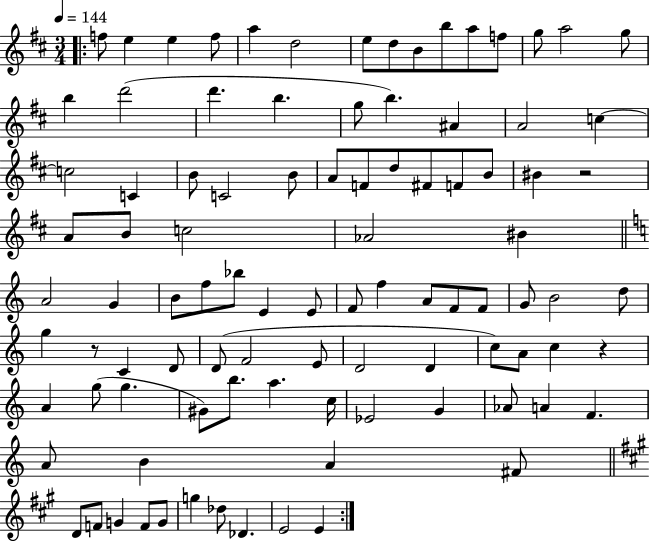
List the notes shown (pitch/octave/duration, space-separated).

F5/e E5/q E5/q F5/e A5/q D5/h E5/e D5/e B4/e B5/e A5/e F5/e G5/e A5/h G5/e B5/q D6/h D6/q. B5/q. G5/e B5/q. A#4/q A4/h C5/q C5/h C4/q B4/e C4/h B4/e A4/e F4/e D5/e F#4/e F4/e B4/e B#4/q R/h A4/e B4/e C5/h Ab4/h B#4/q A4/h G4/q B4/e F5/e Bb5/e E4/q E4/e F4/e F5/q A4/e F4/e F4/e G4/e B4/h D5/e G5/q R/e C4/q D4/e D4/e F4/h E4/e D4/h D4/q C5/e A4/e C5/q R/q A4/q G5/e G5/q. G#4/e B5/e. A5/q. C5/s Eb4/h G4/q Ab4/e A4/q F4/q. A4/e B4/q A4/q F#4/e D4/e F4/e G4/q F4/e G4/e G5/q Db5/e Db4/q. E4/h E4/q